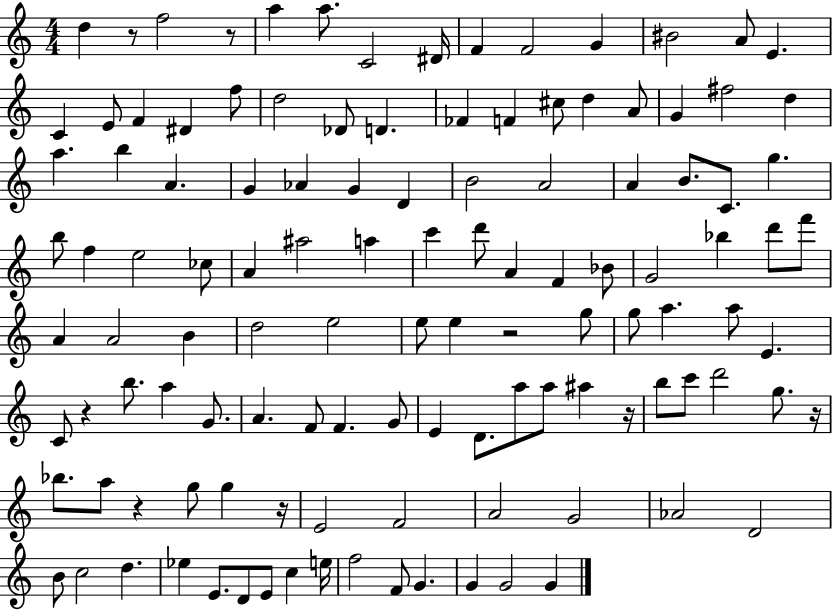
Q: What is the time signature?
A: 4/4